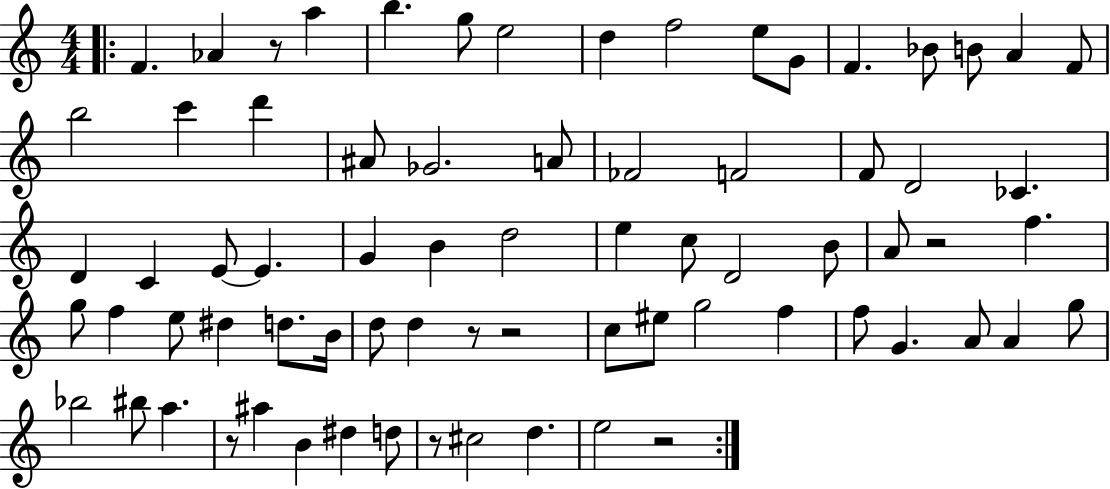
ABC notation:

X:1
T:
M:4/4
L:1/8
K:C
|: F3 _A2 z =a2 | b3 g e4 | d2 f4 e G | F3 _B =B A2 F |
b4 c'2 d'2 | ^A _G6 =A | _F4 =F4 | F D4 _C3 |
D2 C2 E- E3 | G2 B2 d4 | e2 c D4 B | A z4 f3 |
g f2 e ^d2 =d3/2 B/2 | d d2 z z4 | c ^e g4 f2 | f G3 A A2 g |
_b4 ^b a3 | z ^a2 B2 ^d2 =d | z ^c4 d3 | e4 z4 :|